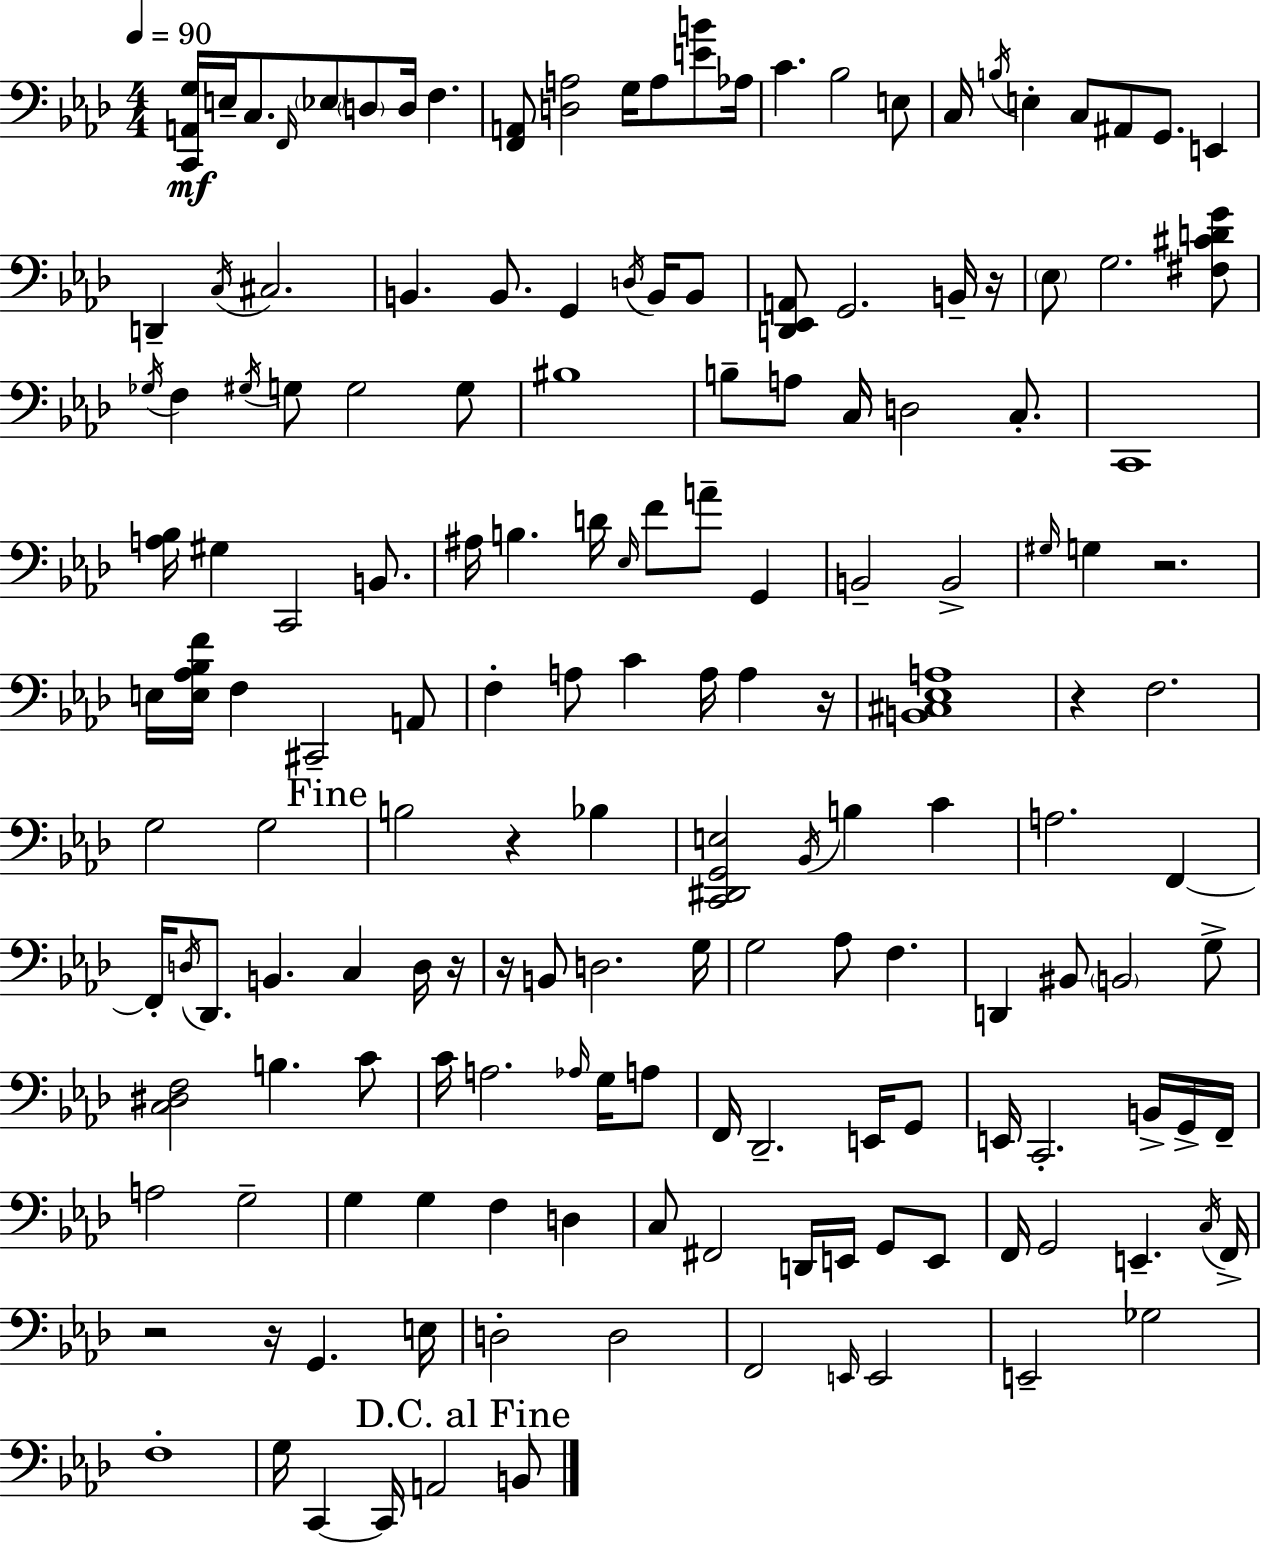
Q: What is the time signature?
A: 4/4